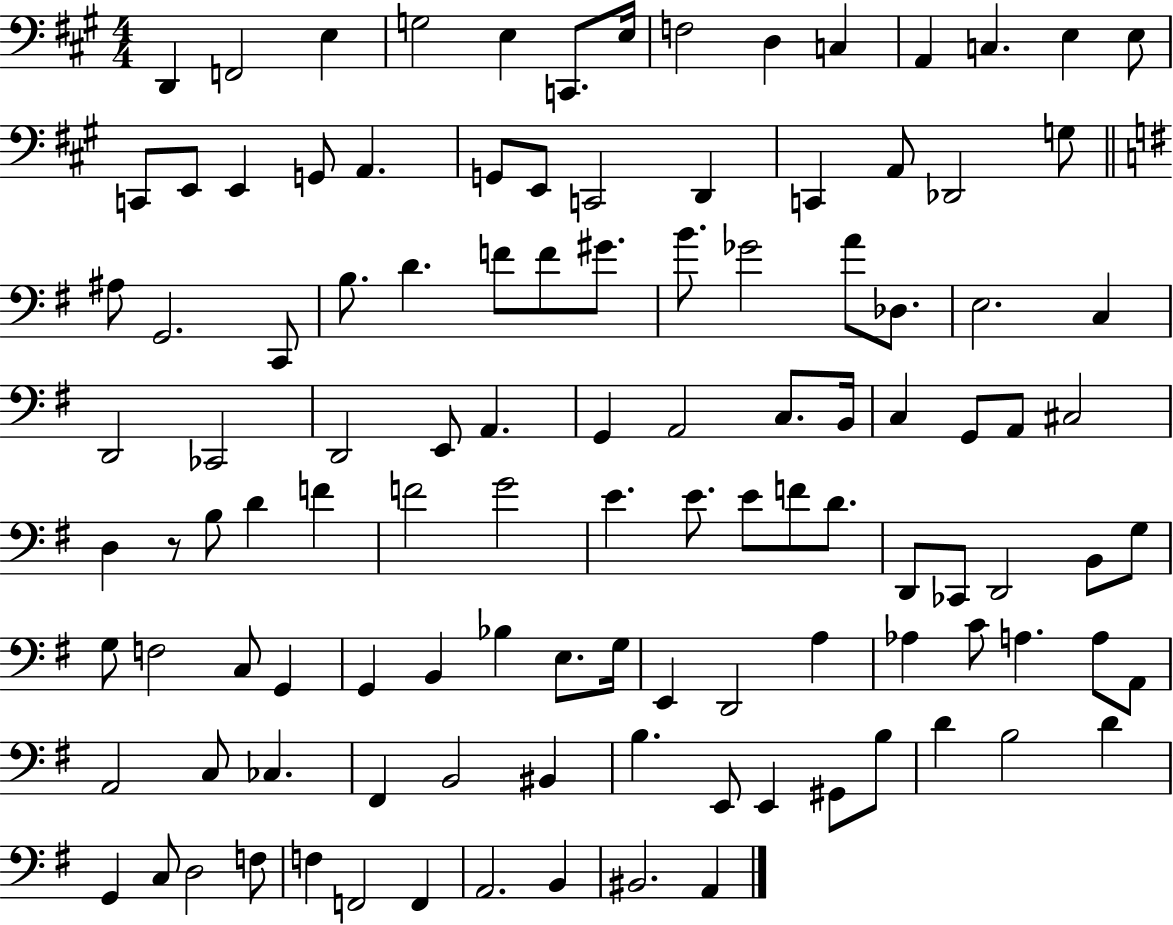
D2/q F2/h E3/q G3/h E3/q C2/e. E3/s F3/h D3/q C3/q A2/q C3/q. E3/q E3/e C2/e E2/e E2/q G2/e A2/q. G2/e E2/e C2/h D2/q C2/q A2/e Db2/h G3/e A#3/e G2/h. C2/e B3/e. D4/q. F4/e F4/e G#4/e. B4/e. Gb4/h A4/e Db3/e. E3/h. C3/q D2/h Cb2/h D2/h E2/e A2/q. G2/q A2/h C3/e. B2/s C3/q G2/e A2/e C#3/h D3/q R/e B3/e D4/q F4/q F4/h G4/h E4/q. E4/e. E4/e F4/e D4/e. D2/e Cb2/e D2/h B2/e G3/e G3/e F3/h C3/e G2/q G2/q B2/q Bb3/q E3/e. G3/s E2/q D2/h A3/q Ab3/q C4/e A3/q. A3/e A2/e A2/h C3/e Cb3/q. F#2/q B2/h B#2/q B3/q. E2/e E2/q G#2/e B3/e D4/q B3/h D4/q G2/q C3/e D3/h F3/e F3/q F2/h F2/q A2/h. B2/q B#2/h. A2/q